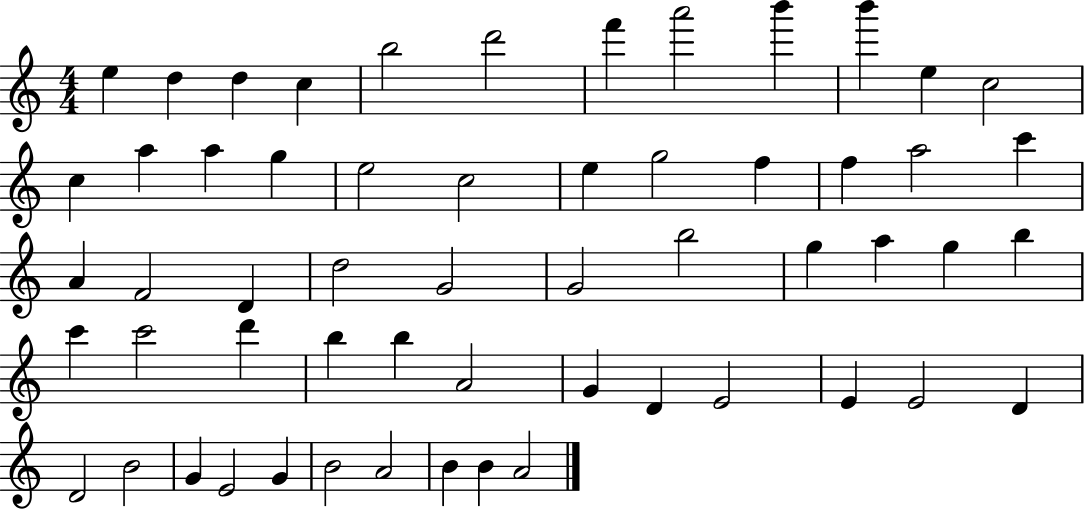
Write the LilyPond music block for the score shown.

{
  \clef treble
  \numericTimeSignature
  \time 4/4
  \key c \major
  e''4 d''4 d''4 c''4 | b''2 d'''2 | f'''4 a'''2 b'''4 | b'''4 e''4 c''2 | \break c''4 a''4 a''4 g''4 | e''2 c''2 | e''4 g''2 f''4 | f''4 a''2 c'''4 | \break a'4 f'2 d'4 | d''2 g'2 | g'2 b''2 | g''4 a''4 g''4 b''4 | \break c'''4 c'''2 d'''4 | b''4 b''4 a'2 | g'4 d'4 e'2 | e'4 e'2 d'4 | \break d'2 b'2 | g'4 e'2 g'4 | b'2 a'2 | b'4 b'4 a'2 | \break \bar "|."
}